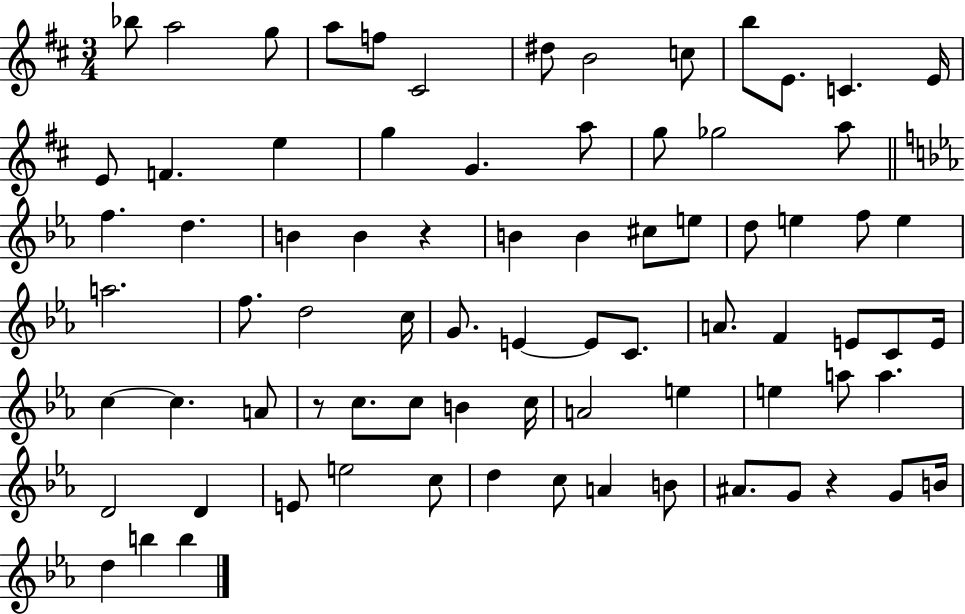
{
  \clef treble
  \numericTimeSignature
  \time 3/4
  \key d \major
  bes''8 a''2 g''8 | a''8 f''8 cis'2 | dis''8 b'2 c''8 | b''8 e'8. c'4. e'16 | \break e'8 f'4. e''4 | g''4 g'4. a''8 | g''8 ges''2 a''8 | \bar "||" \break \key ees \major f''4. d''4. | b'4 b'4 r4 | b'4 b'4 cis''8 e''8 | d''8 e''4 f''8 e''4 | \break a''2. | f''8. d''2 c''16 | g'8. e'4~ e'8 c'8. | a'8. f'4 e'8 c'8 e'16 | \break c''4~ c''4. a'8 | r8 c''8. c''8 b'4 c''16 | a'2 e''4 | e''4 a''8 a''4. | \break d'2 d'4 | e'8 e''2 c''8 | d''4 c''8 a'4 b'8 | ais'8. g'8 r4 g'8 b'16 | \break d''4 b''4 b''4 | \bar "|."
}